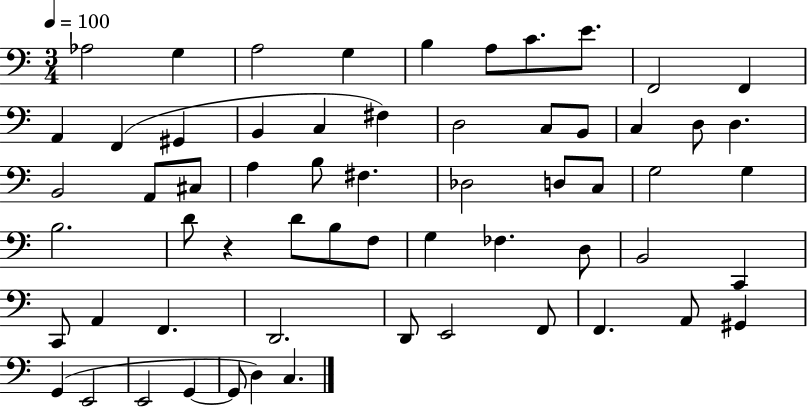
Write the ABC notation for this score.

X:1
T:
M:3/4
L:1/8
Q:1/4=100
K:C clef=bass
_A,4 G,2 | A,4 G,2 | B,2 A, C3/2 E3/2 | F,,4 F,,2 |
A,,2 (F,,2 ^G,,2 | B,,2 C,2 ^F,2) | D,4 C, B,, | C,2 D, D,3 |
B,,4 A,, ^C, | A,2 B, ^F,3 | _D,4 =D, C, | G,4 G,2 |
B,6 | D z2 D B, F, | G,2 _F,3 D, | B,,4 C,,2 |
C,, A,,2 F,,3 | D,,6 | D,, E,,4 F,, | F,,3 A,, ^G,,2 |
(G,,2 E,,4 | E,,4 G,,2- | G,, D,2) C,3 |]